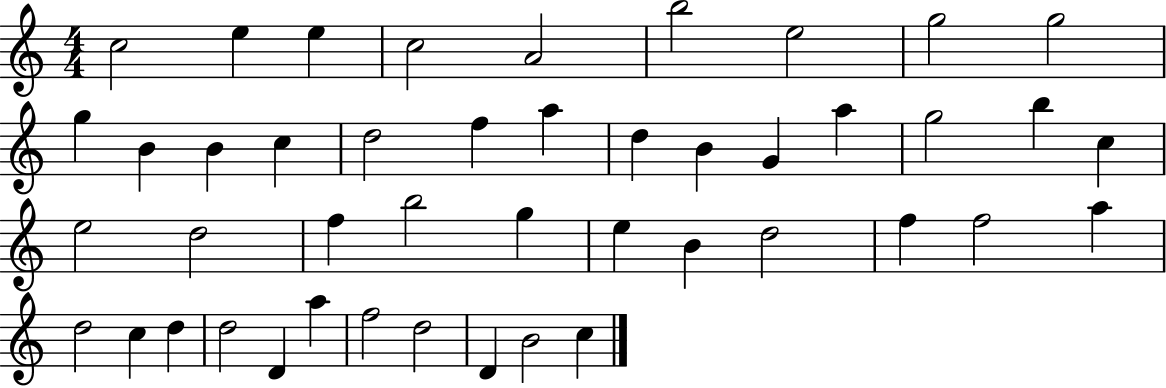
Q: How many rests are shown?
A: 0